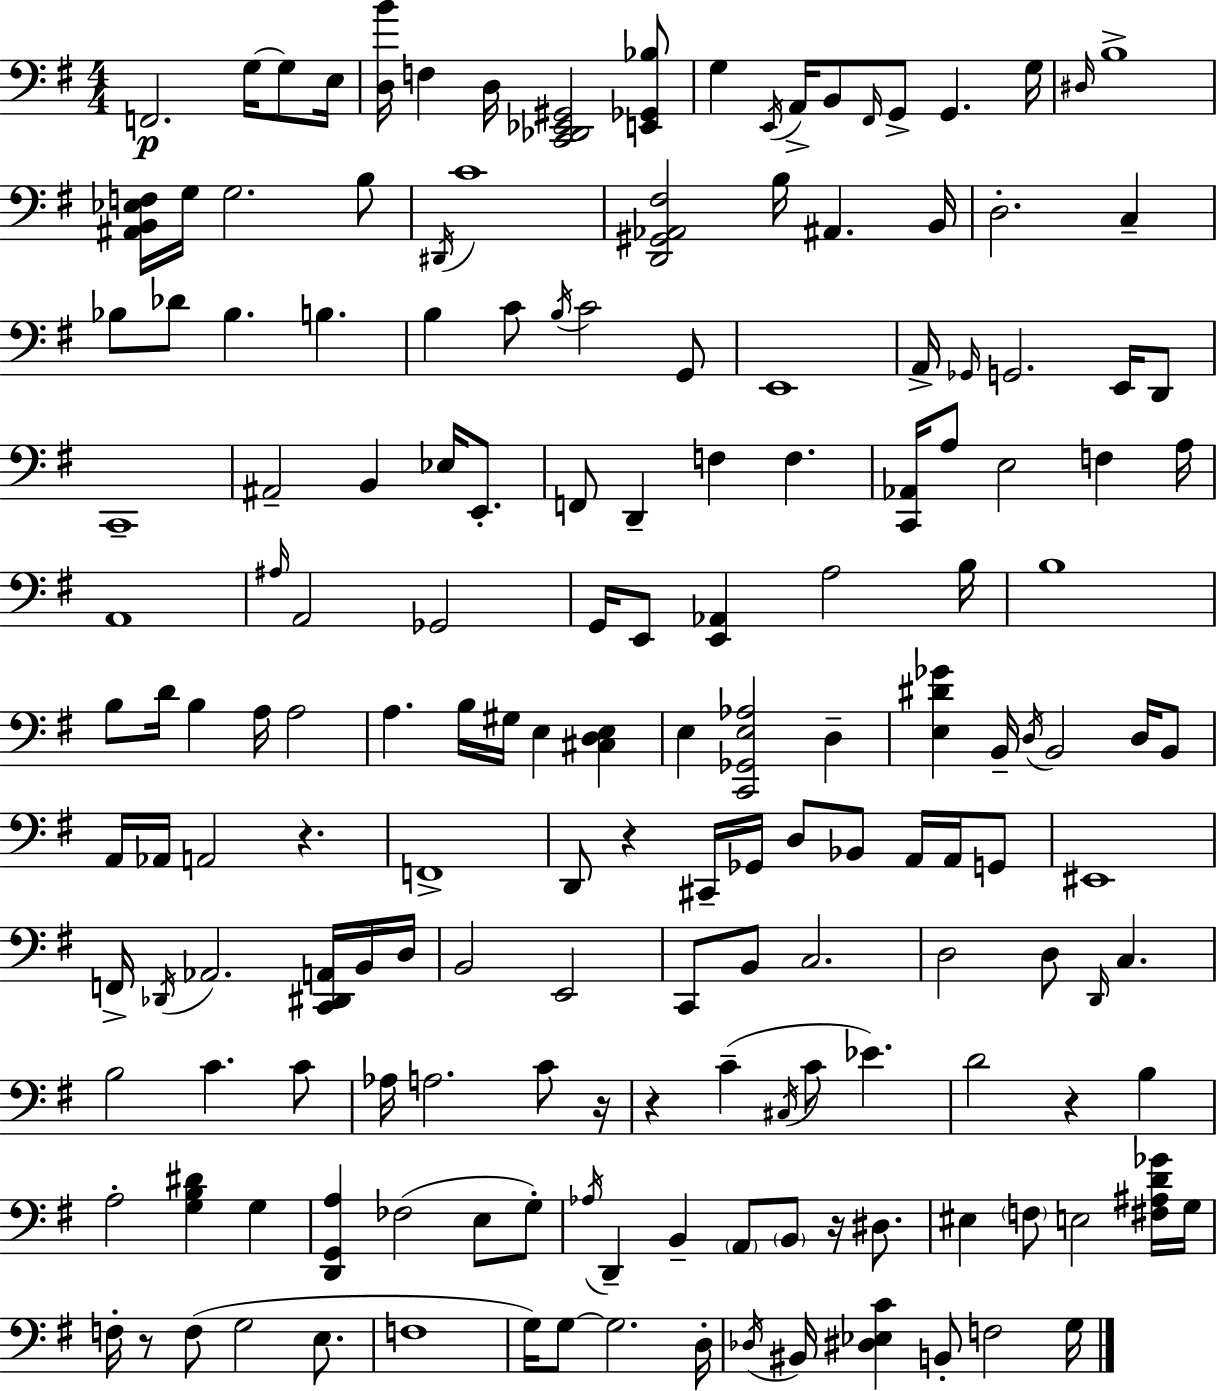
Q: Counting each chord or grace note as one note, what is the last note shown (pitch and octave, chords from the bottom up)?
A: G3